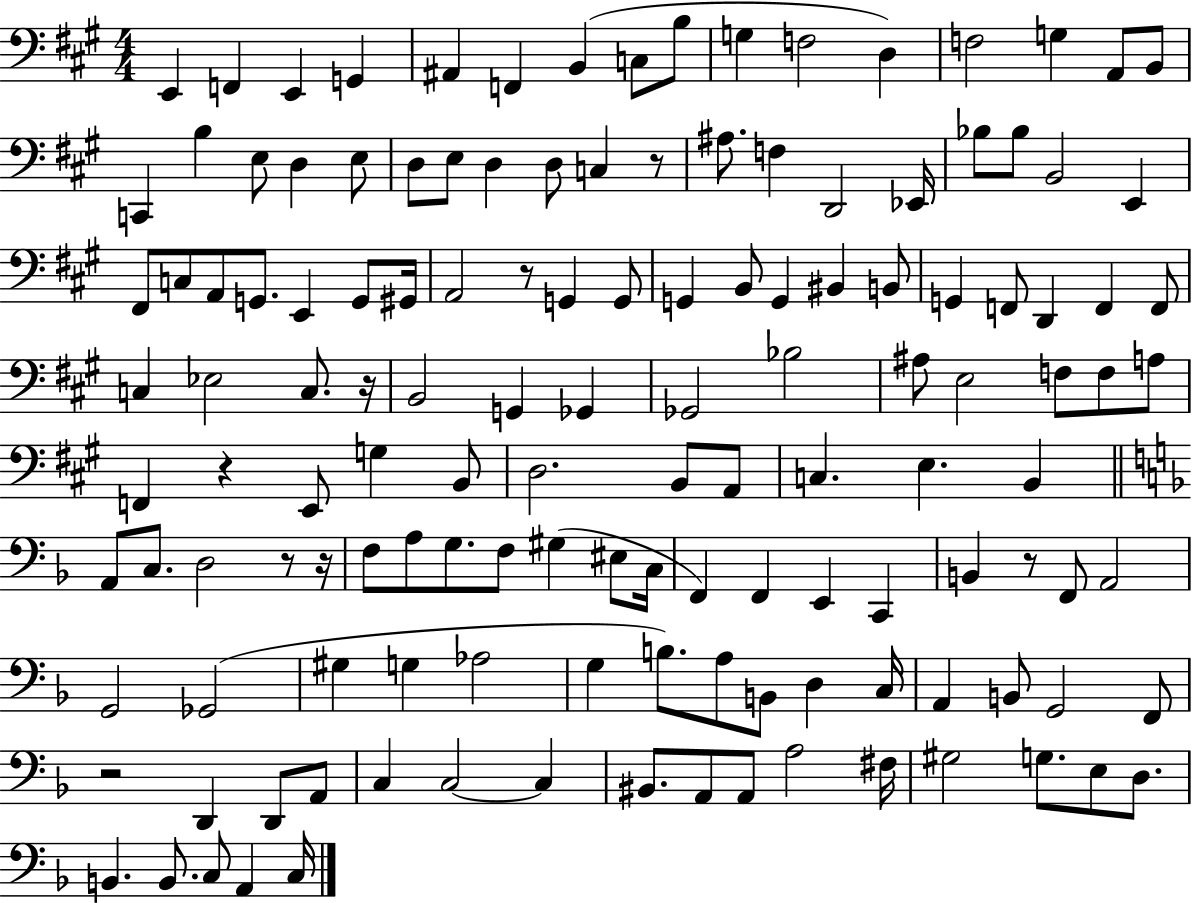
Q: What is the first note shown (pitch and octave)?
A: E2